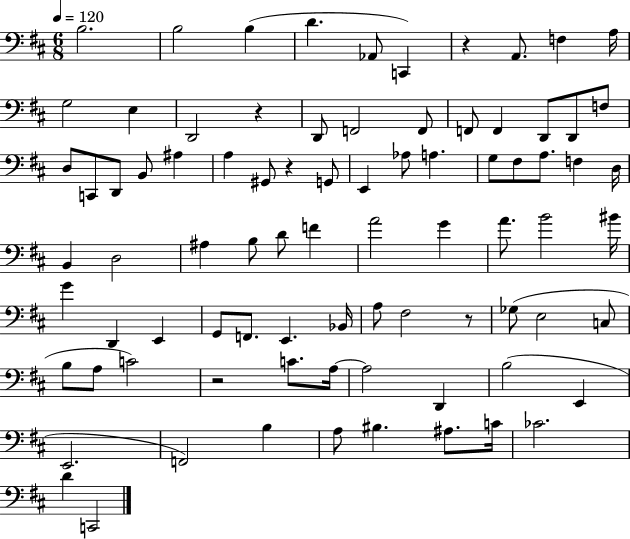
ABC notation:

X:1
T:
M:6/8
L:1/8
Q:1/4=120
K:D clef=bass
B,6 | B,4 (B,2 | D3 _A,, =C,,2) | z2 A,,3/2 =F,2 A,/2 |
G,4 E,2 | D,,4 z2 | D,, =F,,4 =F,, | =F,, =F,,2 D,, D,, =F, |
D, =C,, D,, B,, ^A,2 | A,2 ^G,, z2 =G,, | E,,2 _A, =A,3 | G, F, A,3/2 =F,2 D,/2 |
B,,2 D,4 | ^A,2 B, D =F2 | A4 G2 | A3/2 B4 ^B/2 |
G2 D,,2 E,,2 | G,, =F,,3/2 E,,3 _B,,/2 | A, F,4 z | (_G, E,4 =C, |
B, A, =C4) | z4 =C3/2 A,/2- | A,4 D,,2 | (B,4 E,,2 |
E,,6 | =F,,4) B,2 | A, ^B,3 ^A,3/2 =C/2 | _C6 |
D2 =C,,4 |]